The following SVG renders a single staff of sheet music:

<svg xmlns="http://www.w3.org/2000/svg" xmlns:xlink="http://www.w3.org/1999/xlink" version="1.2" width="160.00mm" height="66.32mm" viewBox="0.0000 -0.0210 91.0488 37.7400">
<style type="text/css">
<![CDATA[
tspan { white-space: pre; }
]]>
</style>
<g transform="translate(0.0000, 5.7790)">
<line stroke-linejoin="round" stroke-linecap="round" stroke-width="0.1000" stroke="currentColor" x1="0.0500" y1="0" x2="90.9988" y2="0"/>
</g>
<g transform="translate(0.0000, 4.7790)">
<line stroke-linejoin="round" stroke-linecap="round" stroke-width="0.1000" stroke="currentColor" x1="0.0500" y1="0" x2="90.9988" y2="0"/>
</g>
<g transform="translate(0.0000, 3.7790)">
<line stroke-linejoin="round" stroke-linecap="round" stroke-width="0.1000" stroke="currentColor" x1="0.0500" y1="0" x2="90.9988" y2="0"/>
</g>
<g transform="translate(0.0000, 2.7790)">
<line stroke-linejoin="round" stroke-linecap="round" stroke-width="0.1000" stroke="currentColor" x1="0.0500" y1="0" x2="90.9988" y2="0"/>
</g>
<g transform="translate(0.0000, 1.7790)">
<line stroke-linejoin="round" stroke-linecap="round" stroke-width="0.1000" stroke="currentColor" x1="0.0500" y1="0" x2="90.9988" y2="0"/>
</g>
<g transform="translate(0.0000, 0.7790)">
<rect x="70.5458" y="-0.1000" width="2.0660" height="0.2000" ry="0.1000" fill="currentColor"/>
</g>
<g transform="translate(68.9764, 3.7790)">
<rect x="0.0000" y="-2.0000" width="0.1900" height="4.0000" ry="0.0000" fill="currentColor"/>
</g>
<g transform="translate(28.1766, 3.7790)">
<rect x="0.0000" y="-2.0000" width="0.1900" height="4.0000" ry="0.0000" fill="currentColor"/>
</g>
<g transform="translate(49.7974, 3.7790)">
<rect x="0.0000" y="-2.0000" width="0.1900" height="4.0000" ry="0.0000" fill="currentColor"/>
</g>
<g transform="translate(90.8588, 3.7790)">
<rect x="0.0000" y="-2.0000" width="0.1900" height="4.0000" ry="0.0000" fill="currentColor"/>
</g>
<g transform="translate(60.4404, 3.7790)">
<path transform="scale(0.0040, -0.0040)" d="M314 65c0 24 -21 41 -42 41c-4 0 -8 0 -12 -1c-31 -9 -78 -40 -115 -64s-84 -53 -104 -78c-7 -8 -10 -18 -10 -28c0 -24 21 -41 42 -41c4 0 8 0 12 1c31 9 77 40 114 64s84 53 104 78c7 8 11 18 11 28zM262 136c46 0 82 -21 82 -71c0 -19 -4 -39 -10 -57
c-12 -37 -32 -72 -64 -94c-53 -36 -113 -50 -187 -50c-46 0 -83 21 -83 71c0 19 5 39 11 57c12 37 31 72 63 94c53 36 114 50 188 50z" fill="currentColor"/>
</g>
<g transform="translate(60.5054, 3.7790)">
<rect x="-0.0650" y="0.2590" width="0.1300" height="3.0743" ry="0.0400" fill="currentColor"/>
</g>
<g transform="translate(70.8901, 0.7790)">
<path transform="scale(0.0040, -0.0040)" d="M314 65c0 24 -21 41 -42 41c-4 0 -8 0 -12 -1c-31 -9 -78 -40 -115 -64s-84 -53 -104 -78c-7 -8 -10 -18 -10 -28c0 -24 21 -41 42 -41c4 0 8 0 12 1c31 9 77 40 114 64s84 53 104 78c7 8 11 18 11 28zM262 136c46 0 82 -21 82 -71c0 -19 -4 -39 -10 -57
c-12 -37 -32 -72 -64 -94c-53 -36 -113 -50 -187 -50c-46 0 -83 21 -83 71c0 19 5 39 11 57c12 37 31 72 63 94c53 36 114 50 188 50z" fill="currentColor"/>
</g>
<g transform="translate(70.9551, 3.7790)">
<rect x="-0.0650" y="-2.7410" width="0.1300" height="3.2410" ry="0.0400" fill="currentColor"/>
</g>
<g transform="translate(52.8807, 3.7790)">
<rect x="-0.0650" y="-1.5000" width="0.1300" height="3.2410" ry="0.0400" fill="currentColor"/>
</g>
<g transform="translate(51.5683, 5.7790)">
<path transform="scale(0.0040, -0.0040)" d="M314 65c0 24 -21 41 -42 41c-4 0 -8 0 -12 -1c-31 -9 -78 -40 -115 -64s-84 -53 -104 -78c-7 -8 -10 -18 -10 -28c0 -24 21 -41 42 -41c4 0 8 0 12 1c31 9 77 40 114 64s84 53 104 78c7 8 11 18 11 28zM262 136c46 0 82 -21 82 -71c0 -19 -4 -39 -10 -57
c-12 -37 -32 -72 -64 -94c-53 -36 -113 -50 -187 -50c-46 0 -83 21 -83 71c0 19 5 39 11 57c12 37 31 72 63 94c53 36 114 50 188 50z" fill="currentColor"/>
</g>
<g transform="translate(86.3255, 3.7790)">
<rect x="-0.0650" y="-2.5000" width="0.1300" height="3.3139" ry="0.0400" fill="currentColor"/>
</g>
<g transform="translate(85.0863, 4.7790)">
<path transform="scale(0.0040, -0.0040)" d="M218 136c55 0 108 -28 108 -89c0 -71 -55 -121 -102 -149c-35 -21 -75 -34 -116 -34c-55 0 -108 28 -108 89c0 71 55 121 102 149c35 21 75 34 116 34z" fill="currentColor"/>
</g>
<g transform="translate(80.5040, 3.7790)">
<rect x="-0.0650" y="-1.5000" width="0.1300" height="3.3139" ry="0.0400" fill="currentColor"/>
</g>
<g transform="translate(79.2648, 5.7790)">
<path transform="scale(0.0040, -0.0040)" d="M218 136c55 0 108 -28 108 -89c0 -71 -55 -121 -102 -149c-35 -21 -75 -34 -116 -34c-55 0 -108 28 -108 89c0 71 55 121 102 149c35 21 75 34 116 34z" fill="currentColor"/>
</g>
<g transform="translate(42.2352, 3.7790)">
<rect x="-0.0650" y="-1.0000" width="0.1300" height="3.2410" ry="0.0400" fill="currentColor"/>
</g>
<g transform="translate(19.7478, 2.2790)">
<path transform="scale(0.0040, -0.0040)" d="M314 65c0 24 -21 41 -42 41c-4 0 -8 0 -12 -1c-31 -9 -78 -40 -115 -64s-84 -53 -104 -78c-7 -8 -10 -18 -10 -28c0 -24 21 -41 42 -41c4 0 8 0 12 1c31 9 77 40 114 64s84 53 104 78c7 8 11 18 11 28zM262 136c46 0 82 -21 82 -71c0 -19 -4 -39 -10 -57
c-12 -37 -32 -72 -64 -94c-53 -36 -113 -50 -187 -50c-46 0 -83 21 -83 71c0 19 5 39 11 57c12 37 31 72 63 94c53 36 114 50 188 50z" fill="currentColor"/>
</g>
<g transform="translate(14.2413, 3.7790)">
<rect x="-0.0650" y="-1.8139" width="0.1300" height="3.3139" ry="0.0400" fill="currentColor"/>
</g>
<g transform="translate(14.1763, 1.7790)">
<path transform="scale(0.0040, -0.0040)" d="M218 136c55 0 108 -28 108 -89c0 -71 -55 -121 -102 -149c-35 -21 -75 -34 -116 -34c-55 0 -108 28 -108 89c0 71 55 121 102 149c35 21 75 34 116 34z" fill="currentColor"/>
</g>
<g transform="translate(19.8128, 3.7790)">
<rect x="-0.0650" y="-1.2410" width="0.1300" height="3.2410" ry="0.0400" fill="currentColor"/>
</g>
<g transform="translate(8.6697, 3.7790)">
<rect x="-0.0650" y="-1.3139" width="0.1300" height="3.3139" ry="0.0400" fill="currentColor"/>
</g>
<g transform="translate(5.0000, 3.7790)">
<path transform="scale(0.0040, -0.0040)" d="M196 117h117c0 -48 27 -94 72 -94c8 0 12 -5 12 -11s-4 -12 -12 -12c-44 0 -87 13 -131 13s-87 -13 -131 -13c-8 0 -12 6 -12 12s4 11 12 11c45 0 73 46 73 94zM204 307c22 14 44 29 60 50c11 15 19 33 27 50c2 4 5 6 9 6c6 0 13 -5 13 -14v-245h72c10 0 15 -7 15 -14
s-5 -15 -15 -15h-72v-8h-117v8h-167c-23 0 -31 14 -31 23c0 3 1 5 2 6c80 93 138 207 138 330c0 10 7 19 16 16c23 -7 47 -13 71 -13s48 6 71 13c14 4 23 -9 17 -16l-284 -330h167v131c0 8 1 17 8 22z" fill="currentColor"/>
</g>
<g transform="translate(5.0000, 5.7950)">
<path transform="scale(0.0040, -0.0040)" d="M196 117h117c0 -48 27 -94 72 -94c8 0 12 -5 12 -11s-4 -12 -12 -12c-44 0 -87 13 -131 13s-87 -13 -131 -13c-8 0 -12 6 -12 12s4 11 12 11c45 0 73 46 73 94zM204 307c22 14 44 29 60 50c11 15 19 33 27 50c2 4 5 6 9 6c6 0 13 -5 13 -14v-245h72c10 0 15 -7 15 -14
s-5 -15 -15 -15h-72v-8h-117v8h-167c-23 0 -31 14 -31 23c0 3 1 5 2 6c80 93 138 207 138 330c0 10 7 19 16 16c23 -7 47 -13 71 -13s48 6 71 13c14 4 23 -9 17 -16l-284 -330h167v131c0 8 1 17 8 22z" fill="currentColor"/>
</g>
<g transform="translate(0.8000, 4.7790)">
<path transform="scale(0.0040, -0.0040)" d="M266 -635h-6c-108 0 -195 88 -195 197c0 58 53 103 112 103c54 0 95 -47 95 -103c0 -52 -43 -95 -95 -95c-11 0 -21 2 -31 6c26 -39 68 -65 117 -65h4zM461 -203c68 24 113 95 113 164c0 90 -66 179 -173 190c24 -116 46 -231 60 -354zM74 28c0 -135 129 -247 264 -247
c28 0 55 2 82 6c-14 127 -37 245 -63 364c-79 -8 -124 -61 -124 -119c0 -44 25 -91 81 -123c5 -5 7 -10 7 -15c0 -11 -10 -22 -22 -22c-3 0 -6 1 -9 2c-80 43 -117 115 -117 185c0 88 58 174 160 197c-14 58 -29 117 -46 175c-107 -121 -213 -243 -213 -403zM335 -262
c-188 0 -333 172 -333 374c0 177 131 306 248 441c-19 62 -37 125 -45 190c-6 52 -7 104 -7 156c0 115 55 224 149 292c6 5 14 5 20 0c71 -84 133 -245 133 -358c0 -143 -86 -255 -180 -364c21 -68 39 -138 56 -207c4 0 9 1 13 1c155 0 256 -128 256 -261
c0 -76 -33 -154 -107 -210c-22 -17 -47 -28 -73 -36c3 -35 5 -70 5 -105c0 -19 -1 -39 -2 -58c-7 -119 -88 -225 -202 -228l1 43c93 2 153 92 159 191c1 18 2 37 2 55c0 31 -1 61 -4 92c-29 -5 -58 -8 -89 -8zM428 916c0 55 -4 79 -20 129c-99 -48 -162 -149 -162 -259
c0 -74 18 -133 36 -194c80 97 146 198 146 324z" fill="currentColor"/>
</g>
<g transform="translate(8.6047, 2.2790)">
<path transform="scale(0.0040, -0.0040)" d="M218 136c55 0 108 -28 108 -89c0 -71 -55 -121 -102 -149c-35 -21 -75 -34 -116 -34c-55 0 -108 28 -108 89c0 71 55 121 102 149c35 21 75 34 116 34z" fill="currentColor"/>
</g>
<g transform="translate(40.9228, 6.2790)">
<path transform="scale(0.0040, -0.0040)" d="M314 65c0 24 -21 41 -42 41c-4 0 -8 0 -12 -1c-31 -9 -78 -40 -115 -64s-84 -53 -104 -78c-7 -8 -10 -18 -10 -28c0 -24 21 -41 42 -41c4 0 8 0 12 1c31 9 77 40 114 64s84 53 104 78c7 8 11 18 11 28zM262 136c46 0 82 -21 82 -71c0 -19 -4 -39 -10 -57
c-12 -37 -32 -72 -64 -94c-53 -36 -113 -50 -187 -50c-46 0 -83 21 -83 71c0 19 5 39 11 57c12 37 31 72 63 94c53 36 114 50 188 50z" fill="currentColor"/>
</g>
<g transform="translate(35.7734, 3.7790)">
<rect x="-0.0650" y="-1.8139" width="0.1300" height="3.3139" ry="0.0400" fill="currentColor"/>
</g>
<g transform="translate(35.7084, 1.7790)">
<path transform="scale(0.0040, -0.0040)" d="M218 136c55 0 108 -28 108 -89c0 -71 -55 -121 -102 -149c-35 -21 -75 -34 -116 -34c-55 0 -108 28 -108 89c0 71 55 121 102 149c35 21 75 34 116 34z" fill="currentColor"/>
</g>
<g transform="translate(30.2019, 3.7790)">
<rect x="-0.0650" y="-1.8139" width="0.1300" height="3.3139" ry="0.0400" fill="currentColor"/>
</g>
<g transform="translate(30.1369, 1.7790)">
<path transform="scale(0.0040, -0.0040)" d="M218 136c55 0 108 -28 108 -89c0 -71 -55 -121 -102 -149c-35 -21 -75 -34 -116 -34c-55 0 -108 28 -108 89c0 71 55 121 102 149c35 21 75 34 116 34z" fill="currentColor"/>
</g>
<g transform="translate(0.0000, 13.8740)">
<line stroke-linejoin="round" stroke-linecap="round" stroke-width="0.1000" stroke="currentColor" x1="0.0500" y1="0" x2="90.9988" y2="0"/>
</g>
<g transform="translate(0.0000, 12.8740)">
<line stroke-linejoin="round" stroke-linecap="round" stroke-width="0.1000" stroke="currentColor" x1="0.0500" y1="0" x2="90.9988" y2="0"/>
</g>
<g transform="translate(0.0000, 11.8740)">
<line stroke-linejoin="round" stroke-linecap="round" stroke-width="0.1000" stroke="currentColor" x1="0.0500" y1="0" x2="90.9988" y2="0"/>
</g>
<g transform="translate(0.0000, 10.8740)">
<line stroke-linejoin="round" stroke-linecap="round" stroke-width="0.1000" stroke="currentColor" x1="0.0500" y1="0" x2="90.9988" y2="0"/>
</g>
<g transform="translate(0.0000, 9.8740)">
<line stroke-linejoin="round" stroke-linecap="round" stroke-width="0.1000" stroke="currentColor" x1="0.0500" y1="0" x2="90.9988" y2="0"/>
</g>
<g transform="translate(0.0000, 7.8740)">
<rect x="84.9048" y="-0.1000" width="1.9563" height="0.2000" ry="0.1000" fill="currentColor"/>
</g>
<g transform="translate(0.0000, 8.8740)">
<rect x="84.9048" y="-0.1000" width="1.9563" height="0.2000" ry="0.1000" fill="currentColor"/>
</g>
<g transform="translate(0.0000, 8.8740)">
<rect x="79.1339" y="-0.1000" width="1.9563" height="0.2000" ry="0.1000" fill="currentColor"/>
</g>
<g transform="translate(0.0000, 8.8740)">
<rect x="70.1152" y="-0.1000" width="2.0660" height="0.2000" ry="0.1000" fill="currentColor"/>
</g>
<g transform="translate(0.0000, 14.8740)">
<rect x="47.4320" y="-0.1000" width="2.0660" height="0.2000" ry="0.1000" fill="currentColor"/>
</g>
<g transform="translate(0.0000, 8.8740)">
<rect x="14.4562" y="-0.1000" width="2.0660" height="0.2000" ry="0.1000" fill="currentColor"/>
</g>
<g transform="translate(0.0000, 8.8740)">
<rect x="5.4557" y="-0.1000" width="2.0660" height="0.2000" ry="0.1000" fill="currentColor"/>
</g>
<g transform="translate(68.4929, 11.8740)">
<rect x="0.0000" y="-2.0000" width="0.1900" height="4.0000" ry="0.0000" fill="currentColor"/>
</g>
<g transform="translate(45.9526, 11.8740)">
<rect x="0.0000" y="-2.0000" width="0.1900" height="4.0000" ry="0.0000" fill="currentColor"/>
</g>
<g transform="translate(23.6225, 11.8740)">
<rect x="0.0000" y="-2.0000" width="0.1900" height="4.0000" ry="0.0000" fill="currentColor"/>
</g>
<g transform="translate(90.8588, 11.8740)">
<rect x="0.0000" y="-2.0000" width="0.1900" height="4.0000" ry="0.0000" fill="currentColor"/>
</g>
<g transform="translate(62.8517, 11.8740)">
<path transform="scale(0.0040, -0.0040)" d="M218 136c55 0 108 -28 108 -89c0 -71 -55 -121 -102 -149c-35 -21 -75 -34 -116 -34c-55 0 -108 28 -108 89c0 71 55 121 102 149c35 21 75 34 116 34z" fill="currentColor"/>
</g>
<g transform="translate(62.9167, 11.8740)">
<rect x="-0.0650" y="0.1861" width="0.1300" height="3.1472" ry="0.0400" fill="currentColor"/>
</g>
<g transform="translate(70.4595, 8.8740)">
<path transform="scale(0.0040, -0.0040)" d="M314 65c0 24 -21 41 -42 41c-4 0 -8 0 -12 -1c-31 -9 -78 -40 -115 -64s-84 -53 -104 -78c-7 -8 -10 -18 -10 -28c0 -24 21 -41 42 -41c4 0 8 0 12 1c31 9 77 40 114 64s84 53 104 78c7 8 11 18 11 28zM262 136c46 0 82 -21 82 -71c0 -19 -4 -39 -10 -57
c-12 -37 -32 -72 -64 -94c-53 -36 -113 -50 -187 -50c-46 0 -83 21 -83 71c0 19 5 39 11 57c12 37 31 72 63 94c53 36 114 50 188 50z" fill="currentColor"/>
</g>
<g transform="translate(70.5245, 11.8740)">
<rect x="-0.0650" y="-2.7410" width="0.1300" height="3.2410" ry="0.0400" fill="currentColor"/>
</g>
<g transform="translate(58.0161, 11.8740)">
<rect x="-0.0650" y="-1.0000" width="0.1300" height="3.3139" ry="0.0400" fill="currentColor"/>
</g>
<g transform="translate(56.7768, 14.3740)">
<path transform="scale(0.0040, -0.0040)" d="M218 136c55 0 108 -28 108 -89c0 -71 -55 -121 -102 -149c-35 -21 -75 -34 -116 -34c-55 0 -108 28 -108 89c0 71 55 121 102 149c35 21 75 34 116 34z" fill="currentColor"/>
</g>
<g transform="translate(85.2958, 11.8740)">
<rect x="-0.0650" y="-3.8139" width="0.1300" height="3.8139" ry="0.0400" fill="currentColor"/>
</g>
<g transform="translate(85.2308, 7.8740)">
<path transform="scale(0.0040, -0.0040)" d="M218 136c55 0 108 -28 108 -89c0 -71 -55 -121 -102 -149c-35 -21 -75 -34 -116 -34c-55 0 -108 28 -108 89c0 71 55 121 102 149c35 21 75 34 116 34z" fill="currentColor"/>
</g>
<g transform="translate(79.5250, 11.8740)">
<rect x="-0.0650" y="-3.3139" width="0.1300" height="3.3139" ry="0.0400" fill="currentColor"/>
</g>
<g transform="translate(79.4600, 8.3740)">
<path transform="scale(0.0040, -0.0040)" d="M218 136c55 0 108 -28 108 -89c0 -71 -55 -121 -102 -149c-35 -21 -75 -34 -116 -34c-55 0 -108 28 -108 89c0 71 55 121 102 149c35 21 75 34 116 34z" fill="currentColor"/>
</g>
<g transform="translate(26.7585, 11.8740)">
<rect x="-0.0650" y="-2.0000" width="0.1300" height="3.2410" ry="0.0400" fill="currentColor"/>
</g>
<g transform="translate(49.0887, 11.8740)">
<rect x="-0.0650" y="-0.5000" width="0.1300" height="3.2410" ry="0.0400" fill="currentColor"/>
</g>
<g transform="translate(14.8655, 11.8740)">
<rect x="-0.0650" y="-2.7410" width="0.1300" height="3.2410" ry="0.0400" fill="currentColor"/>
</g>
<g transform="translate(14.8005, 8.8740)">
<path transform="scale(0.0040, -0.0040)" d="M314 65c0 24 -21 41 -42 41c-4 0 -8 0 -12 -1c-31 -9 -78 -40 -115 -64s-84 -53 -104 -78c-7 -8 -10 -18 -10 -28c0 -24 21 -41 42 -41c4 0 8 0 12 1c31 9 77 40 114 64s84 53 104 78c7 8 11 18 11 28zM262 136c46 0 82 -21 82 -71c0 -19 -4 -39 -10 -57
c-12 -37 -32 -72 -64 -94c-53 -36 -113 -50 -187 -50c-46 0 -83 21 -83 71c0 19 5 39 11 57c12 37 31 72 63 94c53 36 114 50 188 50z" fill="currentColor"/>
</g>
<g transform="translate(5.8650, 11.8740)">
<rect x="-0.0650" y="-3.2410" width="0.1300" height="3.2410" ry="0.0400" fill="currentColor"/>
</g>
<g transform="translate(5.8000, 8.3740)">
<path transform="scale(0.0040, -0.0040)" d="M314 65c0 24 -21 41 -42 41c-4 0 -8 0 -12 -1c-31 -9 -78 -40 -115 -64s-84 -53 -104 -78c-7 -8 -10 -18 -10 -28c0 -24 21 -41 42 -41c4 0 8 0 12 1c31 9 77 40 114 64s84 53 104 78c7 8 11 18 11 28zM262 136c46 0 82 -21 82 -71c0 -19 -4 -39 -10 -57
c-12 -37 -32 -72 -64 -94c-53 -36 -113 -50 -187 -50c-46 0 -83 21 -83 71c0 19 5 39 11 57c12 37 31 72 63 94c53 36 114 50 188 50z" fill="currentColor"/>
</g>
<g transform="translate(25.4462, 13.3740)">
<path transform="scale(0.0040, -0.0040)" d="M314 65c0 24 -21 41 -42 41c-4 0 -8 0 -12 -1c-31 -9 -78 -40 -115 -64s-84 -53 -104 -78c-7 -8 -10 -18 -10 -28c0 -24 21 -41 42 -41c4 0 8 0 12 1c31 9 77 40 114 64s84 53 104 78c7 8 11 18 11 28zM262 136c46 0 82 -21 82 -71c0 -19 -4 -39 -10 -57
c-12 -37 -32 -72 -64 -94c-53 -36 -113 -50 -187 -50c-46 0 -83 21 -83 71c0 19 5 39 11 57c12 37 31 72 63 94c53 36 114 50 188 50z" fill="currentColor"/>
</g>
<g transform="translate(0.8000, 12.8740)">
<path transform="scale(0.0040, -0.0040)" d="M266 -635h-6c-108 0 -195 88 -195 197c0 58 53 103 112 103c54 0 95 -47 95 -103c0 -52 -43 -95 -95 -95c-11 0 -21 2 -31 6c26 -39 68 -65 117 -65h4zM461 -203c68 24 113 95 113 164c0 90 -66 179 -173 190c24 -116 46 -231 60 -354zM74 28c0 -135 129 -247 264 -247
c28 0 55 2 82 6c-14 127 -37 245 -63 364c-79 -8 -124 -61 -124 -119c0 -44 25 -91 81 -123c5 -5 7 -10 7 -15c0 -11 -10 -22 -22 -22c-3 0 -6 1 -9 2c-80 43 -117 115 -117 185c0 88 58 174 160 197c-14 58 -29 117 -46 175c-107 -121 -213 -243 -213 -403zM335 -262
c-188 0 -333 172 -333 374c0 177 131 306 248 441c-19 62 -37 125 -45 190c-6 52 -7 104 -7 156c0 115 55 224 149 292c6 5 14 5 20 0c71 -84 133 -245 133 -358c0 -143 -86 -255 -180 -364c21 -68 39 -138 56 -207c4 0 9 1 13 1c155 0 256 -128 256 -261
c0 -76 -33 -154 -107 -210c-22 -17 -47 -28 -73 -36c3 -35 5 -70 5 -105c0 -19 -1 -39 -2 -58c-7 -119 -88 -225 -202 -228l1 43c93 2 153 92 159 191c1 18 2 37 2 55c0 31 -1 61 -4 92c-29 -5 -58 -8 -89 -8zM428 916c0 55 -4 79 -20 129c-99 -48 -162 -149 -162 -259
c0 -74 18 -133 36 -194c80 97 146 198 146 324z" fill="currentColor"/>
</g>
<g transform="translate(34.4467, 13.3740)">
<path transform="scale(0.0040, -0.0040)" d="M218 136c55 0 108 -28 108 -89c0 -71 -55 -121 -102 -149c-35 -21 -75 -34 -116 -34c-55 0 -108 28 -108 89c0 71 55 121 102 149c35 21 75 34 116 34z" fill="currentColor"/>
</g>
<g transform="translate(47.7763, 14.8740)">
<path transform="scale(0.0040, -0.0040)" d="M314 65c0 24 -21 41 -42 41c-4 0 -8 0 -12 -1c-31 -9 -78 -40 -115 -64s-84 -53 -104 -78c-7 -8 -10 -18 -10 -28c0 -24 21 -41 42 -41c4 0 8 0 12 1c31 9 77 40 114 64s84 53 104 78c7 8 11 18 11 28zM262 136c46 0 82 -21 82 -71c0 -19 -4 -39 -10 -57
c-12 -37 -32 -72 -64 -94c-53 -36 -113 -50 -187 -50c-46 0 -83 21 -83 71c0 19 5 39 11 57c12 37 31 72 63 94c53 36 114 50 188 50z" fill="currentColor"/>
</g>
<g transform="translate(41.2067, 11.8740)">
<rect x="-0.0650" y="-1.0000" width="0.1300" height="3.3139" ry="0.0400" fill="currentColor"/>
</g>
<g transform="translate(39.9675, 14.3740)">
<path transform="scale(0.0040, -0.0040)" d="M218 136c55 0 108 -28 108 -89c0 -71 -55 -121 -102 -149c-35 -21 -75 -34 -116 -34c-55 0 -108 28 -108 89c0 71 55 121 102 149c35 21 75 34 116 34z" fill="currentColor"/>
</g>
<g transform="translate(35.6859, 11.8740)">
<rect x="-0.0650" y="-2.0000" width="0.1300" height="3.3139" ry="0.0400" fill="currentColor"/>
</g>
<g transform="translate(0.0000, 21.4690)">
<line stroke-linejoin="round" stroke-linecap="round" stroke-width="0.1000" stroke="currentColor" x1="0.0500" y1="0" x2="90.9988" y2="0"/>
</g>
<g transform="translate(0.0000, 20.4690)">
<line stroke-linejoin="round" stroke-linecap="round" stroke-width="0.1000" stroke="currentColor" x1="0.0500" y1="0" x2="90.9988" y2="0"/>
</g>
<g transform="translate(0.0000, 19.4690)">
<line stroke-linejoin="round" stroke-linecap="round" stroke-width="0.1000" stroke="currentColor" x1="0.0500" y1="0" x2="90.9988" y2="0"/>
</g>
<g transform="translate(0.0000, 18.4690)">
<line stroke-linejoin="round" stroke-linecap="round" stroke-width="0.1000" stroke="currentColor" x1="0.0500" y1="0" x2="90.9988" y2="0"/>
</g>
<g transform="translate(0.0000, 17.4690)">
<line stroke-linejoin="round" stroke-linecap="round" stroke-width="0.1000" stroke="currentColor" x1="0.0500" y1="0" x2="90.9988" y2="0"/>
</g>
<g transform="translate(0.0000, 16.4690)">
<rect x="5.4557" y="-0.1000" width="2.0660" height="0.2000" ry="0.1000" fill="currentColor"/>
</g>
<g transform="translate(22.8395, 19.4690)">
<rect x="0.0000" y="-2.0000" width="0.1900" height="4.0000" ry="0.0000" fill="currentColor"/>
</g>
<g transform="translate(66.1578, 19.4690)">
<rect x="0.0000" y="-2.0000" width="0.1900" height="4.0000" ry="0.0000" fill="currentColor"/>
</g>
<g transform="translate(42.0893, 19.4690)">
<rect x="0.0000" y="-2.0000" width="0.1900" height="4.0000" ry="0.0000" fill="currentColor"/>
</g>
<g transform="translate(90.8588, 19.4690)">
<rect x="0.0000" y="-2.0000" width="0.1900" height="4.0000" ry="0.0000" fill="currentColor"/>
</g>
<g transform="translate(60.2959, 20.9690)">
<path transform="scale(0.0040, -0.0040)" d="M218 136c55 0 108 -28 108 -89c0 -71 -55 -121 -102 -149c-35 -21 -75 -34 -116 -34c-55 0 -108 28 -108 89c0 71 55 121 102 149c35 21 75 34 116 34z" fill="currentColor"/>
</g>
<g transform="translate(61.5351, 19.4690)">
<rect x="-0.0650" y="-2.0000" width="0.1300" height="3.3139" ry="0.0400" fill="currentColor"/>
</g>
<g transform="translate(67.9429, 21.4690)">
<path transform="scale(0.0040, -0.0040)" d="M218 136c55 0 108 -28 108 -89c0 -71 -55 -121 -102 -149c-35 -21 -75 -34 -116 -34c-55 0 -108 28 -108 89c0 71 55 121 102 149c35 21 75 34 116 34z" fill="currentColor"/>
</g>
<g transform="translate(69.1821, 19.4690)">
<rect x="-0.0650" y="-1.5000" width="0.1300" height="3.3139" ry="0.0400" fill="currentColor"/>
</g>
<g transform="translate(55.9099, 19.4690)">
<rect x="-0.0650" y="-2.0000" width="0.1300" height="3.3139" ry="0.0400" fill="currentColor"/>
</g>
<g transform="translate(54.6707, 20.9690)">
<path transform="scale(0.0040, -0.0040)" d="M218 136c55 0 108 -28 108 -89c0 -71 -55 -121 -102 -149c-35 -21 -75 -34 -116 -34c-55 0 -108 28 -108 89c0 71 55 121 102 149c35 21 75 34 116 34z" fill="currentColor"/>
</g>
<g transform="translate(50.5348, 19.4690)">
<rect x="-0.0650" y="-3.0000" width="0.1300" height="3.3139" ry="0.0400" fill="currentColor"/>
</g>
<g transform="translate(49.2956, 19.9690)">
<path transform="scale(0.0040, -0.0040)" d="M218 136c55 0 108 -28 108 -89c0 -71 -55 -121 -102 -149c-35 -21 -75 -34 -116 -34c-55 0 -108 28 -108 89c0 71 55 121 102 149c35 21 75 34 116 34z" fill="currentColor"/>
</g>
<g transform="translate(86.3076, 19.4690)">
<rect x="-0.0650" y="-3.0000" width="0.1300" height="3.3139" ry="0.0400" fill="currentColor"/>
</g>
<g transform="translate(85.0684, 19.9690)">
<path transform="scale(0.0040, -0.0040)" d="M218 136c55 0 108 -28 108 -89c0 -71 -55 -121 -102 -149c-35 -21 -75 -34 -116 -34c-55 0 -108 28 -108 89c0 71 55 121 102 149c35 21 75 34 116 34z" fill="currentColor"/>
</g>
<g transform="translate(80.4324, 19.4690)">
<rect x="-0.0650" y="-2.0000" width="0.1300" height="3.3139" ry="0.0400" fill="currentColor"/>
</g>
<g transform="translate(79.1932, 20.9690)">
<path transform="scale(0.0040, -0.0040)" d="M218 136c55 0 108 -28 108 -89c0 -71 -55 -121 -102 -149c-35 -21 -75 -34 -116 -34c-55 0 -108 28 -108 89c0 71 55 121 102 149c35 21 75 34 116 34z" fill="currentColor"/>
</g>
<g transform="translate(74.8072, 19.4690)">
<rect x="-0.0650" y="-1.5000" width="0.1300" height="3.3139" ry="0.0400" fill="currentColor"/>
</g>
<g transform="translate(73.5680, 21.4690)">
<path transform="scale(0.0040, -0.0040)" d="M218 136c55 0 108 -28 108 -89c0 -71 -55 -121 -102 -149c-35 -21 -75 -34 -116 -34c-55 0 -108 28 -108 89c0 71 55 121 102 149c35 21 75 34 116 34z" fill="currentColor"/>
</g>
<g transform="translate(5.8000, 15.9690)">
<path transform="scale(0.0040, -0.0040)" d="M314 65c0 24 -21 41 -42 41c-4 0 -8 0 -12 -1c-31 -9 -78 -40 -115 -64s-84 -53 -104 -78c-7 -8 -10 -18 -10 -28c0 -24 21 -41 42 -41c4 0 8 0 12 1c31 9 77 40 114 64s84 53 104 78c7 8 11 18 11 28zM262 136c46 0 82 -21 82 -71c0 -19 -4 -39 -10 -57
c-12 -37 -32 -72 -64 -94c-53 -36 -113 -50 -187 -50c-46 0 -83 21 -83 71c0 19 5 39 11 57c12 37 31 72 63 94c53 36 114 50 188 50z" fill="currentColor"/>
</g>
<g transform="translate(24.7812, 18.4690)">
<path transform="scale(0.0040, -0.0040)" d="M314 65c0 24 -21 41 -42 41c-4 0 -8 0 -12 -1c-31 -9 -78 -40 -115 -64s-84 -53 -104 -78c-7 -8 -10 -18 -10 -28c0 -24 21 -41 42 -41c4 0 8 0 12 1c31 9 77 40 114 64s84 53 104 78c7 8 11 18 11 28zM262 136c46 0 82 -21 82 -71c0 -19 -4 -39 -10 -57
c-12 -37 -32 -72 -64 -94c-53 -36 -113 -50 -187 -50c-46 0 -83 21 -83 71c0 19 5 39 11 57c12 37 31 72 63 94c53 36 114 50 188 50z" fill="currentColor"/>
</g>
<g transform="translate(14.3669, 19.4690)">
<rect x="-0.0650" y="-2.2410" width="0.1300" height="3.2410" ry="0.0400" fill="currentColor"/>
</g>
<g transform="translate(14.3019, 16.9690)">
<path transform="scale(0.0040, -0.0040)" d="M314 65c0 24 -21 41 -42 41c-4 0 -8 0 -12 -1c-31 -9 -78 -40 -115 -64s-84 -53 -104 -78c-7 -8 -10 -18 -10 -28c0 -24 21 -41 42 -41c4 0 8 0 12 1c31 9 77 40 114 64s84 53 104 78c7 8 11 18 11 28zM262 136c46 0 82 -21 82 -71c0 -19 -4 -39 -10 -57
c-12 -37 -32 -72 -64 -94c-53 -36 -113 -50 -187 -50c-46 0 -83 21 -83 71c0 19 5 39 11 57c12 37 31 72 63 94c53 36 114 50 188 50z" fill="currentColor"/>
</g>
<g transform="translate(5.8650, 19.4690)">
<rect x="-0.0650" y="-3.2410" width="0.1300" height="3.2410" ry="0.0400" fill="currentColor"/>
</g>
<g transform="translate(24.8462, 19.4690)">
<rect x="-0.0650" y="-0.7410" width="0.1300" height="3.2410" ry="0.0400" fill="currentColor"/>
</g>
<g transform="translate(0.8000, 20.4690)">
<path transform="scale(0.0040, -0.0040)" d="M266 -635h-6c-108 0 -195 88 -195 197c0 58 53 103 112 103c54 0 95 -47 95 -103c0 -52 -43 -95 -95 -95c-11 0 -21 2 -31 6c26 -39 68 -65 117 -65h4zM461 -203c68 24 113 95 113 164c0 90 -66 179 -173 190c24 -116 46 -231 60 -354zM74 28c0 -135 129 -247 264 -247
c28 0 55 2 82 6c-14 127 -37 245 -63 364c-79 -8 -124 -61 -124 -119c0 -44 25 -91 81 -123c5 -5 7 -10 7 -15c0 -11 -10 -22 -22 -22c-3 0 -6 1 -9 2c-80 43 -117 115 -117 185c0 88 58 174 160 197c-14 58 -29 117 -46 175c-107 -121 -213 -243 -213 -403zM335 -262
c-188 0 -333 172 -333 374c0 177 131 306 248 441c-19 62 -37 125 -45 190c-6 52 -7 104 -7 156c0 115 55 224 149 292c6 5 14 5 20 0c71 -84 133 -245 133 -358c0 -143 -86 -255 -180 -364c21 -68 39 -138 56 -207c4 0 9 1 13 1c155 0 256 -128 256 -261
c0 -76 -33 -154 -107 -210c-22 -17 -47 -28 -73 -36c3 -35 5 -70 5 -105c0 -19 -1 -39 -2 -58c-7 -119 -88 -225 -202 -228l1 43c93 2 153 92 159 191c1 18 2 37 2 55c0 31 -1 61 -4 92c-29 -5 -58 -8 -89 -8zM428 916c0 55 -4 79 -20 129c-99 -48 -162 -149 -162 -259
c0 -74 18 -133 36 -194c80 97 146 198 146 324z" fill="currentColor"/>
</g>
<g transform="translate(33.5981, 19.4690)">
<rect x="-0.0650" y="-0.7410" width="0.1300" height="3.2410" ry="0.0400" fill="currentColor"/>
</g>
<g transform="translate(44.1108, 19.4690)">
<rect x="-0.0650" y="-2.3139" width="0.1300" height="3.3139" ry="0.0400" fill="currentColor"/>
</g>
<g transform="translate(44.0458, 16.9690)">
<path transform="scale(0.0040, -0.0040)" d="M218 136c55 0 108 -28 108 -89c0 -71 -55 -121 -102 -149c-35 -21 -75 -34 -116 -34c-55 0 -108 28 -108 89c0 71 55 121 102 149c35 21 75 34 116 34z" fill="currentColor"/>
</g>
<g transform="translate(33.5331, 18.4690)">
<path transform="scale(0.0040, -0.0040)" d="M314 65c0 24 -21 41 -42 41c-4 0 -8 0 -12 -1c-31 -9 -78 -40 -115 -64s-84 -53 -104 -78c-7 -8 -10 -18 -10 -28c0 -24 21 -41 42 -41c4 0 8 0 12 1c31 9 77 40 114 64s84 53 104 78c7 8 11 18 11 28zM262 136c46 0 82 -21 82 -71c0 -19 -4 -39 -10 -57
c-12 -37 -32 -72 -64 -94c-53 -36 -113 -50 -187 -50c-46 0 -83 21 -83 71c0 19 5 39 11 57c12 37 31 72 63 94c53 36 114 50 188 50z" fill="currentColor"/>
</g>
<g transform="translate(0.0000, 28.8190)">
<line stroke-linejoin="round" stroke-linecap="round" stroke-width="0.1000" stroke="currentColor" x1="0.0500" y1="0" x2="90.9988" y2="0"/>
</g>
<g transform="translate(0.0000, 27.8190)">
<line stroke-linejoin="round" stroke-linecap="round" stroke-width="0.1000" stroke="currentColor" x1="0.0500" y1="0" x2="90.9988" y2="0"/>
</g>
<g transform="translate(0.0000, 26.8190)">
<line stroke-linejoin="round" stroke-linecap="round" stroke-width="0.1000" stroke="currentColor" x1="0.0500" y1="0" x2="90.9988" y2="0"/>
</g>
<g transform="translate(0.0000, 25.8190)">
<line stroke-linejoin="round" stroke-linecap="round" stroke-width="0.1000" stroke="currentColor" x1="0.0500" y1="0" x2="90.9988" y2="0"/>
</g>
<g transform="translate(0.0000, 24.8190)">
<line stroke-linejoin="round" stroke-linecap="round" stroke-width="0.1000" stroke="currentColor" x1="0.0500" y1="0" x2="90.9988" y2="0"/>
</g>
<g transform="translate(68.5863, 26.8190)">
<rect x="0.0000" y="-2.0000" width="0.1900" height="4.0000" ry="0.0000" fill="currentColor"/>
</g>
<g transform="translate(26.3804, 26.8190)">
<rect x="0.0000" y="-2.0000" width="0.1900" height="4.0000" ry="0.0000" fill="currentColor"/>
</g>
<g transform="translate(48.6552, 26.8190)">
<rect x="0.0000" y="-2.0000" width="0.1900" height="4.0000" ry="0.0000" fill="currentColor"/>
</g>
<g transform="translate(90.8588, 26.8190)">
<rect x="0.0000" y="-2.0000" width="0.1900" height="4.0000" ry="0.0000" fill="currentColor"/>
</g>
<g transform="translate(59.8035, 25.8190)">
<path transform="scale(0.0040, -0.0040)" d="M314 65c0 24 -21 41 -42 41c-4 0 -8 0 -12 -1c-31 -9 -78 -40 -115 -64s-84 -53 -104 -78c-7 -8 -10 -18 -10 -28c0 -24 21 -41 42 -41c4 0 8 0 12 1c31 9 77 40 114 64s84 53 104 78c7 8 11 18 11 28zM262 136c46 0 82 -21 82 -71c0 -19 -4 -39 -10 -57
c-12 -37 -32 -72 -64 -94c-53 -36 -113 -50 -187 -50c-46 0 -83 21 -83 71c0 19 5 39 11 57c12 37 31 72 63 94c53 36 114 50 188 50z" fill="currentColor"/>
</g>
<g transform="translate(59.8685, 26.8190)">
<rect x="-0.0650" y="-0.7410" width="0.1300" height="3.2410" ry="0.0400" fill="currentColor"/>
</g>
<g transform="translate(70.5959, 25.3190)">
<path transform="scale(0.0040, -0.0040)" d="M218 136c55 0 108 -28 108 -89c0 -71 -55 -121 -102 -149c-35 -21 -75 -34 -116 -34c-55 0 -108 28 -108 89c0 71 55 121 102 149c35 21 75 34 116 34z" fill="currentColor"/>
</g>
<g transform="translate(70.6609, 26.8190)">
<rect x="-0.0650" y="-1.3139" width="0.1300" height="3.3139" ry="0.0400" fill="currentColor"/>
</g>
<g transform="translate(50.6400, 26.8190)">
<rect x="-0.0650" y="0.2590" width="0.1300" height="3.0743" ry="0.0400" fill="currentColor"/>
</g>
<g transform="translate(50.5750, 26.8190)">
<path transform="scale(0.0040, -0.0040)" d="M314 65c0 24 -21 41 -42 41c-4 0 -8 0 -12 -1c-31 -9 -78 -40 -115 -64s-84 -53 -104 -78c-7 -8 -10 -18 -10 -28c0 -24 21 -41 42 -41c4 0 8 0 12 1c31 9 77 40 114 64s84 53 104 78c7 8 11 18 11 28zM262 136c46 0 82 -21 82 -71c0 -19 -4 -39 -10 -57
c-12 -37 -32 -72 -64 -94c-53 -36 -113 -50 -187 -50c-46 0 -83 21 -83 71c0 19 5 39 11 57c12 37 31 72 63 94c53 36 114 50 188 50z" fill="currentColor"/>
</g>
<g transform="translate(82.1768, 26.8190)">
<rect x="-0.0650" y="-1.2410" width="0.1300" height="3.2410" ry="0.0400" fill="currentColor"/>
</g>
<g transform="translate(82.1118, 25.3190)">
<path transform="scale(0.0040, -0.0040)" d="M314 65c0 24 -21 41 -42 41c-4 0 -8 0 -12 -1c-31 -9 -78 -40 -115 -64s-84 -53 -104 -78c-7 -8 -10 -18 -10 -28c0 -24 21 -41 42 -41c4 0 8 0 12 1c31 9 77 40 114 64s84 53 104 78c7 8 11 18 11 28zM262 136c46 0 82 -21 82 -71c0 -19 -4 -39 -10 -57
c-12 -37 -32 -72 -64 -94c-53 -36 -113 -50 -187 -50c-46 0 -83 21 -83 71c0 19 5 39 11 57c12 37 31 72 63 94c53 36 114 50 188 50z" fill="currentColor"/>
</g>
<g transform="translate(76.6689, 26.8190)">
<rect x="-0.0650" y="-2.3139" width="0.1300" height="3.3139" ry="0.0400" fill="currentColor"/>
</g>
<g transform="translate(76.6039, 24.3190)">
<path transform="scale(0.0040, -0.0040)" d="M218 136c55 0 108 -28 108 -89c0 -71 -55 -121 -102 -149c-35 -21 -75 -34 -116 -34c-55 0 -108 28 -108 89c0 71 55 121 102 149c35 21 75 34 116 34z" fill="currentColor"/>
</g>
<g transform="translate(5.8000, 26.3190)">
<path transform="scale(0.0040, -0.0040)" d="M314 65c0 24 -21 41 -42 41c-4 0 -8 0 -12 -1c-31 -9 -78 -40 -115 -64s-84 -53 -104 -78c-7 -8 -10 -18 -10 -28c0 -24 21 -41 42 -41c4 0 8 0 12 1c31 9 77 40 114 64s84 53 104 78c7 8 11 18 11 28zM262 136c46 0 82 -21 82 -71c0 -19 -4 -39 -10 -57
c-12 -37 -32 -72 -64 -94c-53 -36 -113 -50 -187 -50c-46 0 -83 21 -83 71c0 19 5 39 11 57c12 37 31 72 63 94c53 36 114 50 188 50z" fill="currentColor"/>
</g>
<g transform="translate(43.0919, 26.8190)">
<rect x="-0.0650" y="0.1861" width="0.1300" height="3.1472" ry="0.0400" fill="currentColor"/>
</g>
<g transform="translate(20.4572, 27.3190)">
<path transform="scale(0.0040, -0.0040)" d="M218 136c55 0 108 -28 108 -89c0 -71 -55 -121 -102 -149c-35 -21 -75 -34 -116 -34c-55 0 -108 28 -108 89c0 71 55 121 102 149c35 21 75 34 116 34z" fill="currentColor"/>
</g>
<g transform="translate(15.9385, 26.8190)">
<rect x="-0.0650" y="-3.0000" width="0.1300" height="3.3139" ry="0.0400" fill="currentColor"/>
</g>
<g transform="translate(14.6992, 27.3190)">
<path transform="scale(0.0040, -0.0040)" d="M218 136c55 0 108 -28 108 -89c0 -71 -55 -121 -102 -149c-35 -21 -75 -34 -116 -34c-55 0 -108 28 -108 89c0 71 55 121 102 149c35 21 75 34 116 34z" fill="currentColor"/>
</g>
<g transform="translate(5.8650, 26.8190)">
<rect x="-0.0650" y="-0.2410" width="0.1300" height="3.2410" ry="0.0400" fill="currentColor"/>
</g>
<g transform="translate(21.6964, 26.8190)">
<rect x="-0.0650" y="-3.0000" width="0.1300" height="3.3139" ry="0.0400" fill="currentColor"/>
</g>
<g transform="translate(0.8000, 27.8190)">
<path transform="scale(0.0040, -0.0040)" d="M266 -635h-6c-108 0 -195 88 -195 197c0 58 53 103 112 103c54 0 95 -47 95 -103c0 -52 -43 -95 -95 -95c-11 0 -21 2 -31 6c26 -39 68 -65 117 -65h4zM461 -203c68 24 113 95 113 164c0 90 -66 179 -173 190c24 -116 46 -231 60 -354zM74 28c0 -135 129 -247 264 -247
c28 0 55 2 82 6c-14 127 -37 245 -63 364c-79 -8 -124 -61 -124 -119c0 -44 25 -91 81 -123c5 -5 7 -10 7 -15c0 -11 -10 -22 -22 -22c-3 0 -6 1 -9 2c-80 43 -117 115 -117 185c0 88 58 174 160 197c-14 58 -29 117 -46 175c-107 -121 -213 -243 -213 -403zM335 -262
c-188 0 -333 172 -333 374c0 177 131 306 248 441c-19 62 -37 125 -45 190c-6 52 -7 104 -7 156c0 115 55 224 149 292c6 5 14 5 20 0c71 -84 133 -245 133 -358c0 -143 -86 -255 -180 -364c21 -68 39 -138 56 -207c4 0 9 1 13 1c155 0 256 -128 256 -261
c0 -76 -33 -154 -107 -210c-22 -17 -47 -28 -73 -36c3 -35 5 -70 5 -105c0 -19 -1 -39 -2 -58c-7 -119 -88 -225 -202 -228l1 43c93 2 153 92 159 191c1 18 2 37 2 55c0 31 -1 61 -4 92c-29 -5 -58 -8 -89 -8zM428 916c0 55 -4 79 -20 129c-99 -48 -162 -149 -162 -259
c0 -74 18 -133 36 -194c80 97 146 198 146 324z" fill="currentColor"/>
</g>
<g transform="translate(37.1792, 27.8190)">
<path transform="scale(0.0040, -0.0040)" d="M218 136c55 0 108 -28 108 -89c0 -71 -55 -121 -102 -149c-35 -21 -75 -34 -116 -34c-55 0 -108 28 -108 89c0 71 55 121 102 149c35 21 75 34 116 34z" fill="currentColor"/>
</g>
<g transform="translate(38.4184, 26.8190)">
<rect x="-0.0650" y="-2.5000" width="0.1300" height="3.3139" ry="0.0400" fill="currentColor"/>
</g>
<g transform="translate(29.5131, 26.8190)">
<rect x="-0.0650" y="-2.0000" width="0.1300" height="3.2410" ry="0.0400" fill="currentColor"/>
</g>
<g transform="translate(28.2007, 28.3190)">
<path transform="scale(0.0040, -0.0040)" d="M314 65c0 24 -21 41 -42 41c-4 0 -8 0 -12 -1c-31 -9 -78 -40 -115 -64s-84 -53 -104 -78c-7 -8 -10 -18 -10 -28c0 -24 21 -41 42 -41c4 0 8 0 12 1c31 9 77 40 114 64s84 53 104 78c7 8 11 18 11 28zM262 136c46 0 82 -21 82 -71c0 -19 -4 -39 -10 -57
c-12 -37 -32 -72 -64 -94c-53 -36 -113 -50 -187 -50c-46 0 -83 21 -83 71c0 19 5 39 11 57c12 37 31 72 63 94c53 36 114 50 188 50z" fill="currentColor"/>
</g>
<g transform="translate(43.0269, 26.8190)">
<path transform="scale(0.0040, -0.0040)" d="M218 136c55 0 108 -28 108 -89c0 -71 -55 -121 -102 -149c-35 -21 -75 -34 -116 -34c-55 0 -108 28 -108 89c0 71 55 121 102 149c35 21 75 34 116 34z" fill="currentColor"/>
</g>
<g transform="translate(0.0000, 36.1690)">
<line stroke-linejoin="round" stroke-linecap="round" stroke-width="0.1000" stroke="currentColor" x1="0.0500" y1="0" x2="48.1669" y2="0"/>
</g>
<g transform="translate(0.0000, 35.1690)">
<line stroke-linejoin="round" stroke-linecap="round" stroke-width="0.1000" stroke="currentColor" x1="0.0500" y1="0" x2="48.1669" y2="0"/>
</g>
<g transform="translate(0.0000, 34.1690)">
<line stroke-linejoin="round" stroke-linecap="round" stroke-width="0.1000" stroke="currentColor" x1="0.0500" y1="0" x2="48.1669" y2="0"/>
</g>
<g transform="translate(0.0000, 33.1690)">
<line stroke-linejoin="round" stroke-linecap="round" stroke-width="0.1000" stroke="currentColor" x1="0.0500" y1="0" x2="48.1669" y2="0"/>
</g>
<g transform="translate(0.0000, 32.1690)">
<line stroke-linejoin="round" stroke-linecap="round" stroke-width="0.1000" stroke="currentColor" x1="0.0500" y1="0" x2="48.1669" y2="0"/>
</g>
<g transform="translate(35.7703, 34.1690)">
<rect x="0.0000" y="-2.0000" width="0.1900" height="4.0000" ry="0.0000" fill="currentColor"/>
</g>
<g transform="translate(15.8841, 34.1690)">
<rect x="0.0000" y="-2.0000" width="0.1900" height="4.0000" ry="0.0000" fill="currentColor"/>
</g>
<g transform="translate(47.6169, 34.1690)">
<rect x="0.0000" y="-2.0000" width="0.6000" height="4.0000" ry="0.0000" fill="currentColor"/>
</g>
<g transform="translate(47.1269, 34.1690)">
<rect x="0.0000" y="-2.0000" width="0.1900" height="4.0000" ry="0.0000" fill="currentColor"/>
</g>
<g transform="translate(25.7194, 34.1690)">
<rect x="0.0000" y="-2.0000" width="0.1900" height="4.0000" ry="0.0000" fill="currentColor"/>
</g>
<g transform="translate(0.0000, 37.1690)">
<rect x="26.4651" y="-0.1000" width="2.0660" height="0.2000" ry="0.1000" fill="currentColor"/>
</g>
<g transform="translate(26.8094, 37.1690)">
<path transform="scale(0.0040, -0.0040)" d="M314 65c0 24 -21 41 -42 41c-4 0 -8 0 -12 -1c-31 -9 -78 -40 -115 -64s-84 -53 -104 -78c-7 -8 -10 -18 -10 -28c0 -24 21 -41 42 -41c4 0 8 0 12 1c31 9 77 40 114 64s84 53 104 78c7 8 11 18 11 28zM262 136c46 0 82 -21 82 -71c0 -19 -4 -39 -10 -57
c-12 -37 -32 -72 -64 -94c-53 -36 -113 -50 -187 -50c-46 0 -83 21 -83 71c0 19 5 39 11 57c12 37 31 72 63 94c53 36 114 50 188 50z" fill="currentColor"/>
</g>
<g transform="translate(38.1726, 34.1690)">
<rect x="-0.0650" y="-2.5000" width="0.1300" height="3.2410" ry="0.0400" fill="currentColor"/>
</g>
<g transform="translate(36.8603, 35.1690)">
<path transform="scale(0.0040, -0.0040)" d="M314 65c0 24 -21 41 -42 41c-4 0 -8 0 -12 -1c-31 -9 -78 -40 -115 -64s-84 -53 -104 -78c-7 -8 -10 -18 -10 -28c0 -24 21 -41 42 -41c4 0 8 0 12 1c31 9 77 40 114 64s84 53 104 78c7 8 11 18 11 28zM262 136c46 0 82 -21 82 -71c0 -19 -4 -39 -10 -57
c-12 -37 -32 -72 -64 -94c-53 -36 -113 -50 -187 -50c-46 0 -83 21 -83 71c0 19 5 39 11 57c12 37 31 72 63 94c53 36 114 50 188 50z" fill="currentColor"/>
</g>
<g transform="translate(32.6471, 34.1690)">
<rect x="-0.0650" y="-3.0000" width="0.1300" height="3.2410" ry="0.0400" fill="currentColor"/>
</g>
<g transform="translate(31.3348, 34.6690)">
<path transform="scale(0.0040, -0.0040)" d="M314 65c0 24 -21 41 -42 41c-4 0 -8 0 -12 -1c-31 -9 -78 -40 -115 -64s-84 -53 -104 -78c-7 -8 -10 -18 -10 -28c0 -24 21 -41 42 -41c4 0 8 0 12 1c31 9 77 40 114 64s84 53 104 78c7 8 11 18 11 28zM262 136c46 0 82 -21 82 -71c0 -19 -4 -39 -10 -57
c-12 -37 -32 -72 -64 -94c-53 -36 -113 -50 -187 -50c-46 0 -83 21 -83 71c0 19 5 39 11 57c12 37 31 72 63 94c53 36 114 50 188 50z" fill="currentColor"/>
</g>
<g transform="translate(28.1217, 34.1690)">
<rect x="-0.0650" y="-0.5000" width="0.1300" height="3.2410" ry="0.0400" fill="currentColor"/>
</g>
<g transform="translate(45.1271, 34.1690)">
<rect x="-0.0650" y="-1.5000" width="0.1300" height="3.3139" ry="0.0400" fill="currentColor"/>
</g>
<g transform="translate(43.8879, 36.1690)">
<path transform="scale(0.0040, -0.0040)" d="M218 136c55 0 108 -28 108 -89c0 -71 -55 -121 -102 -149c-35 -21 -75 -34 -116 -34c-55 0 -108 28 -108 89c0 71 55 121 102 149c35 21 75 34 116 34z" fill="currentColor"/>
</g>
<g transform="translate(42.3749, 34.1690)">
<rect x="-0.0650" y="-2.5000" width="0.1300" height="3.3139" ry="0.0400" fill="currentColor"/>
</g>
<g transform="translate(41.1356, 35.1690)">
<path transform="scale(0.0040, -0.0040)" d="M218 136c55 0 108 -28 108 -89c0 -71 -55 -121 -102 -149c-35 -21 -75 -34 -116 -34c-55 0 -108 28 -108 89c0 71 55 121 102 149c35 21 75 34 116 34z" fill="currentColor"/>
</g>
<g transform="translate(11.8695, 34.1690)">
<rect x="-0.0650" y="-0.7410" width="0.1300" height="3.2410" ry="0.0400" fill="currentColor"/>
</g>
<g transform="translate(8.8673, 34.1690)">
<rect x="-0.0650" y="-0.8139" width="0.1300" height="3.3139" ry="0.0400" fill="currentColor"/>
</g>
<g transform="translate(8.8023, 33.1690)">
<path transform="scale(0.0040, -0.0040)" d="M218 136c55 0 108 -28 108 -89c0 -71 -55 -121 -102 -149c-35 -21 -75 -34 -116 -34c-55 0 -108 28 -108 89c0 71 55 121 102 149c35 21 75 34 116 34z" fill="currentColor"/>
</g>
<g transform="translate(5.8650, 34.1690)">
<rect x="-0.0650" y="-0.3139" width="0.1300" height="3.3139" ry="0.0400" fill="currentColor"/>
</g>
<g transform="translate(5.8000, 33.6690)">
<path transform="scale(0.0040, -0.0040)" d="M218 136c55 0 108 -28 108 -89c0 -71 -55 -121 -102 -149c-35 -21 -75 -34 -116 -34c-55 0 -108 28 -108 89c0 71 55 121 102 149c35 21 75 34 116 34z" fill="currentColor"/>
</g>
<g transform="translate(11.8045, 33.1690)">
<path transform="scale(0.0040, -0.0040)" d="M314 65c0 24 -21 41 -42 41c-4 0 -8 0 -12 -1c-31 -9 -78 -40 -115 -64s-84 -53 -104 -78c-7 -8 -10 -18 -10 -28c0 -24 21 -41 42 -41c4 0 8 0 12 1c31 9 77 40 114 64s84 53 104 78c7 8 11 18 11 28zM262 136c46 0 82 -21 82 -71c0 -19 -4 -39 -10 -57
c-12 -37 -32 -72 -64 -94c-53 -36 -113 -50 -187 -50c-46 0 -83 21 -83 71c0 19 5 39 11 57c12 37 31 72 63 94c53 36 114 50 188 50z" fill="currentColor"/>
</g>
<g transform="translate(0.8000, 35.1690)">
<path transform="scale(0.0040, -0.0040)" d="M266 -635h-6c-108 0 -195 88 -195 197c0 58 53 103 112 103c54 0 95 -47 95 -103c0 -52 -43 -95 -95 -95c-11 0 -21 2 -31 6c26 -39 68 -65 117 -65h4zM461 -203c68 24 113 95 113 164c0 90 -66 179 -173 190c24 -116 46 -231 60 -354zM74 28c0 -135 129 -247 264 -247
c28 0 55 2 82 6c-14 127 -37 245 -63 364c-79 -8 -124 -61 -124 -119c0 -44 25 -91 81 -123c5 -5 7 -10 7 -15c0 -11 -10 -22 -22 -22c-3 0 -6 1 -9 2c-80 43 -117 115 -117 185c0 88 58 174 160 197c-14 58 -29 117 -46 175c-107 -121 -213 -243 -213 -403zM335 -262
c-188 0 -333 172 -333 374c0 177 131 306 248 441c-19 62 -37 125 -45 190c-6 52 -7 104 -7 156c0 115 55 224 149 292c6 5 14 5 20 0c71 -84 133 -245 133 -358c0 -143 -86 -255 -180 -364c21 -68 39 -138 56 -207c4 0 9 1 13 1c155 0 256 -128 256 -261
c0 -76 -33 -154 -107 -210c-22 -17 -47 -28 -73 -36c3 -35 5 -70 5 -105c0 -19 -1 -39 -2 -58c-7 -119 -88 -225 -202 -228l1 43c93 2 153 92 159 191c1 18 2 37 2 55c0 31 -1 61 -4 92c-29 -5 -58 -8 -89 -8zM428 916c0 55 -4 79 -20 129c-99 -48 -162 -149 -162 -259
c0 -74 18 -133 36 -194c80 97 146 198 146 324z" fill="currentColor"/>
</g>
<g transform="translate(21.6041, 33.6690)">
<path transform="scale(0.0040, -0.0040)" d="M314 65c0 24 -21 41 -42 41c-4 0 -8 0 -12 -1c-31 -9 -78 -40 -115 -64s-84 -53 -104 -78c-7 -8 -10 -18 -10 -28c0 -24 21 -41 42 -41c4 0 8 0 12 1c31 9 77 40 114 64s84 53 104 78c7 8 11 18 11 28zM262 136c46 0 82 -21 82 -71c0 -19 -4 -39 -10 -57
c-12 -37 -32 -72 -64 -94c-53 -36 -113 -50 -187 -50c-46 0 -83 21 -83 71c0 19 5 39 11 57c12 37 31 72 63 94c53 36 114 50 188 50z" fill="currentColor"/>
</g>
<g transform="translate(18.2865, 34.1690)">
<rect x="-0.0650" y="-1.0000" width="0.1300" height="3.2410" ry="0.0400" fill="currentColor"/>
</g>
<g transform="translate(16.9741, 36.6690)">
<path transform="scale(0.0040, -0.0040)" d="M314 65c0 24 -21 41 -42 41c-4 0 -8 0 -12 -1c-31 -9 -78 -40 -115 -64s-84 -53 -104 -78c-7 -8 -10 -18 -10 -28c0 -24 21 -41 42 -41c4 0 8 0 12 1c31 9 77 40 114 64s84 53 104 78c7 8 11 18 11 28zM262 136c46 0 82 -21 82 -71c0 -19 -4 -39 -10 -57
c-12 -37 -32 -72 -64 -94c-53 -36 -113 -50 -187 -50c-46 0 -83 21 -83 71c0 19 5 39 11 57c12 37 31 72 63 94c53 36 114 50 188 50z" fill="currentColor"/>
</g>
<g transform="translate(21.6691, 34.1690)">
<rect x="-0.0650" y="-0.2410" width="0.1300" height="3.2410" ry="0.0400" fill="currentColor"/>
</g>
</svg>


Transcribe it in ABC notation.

X:1
T:
M:4/4
L:1/8
K:C
e2 f2 e4 | f2 f2 D4 | E4 B4 | a4 E2 G2 |
b4 a4 | F4 F2 D2 | C4 D2 B2 | a4 b2 c'2 |
b4 g4 | d4 d4 | g2 A2 F2 F2 | E2 E2 F2 A2 |
c4 A2 A2 | F4 G2 B2 | B4 d4 | e2 g2 e4 |
c2 d2 d4 | D4 c4 | C4 A4 | G4 G2 E2 |]